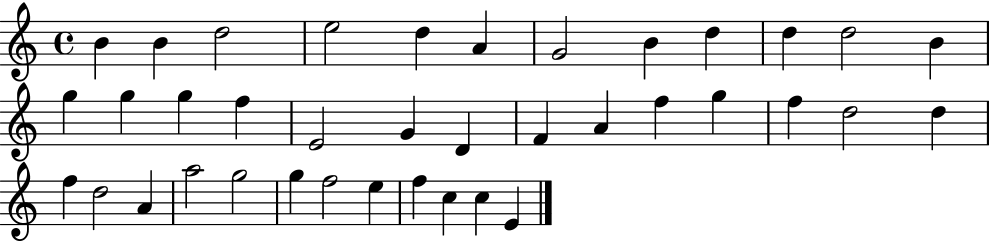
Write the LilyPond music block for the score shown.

{
  \clef treble
  \time 4/4
  \defaultTimeSignature
  \key c \major
  b'4 b'4 d''2 | e''2 d''4 a'4 | g'2 b'4 d''4 | d''4 d''2 b'4 | \break g''4 g''4 g''4 f''4 | e'2 g'4 d'4 | f'4 a'4 f''4 g''4 | f''4 d''2 d''4 | \break f''4 d''2 a'4 | a''2 g''2 | g''4 f''2 e''4 | f''4 c''4 c''4 e'4 | \break \bar "|."
}